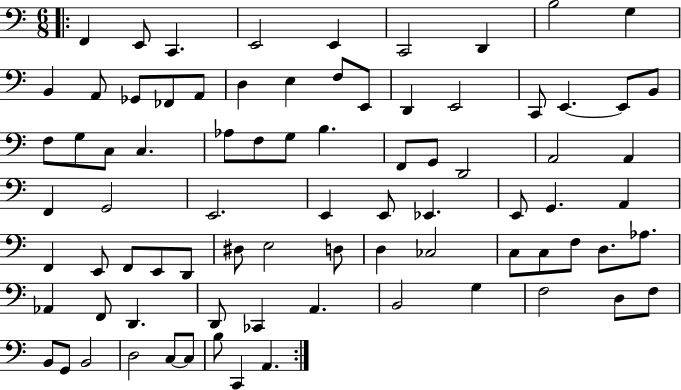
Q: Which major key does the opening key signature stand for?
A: C major